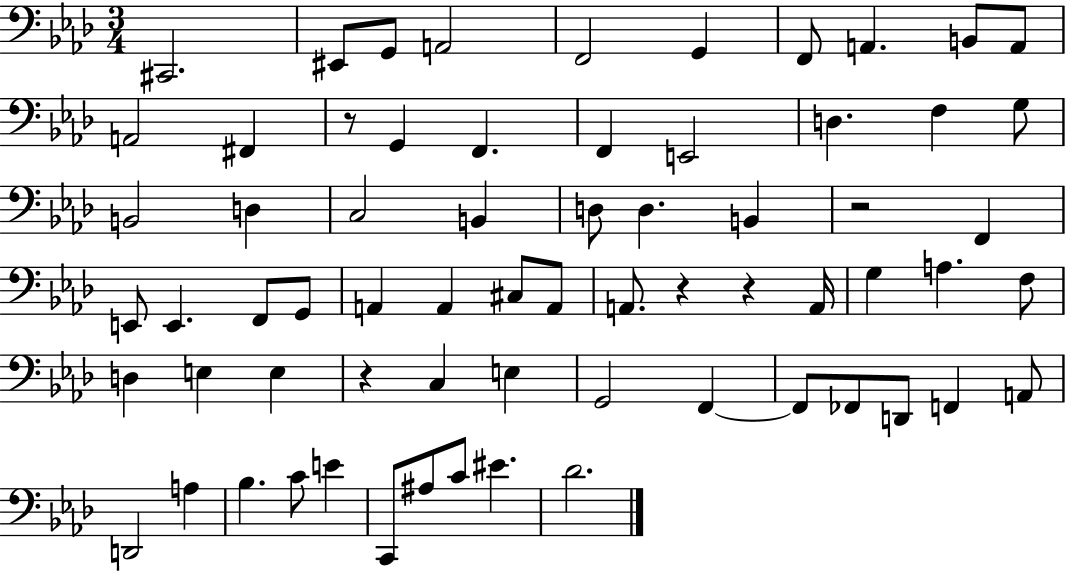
C#2/h. E#2/e G2/e A2/h F2/h G2/q F2/e A2/q. B2/e A2/e A2/h F#2/q R/e G2/q F2/q. F2/q E2/h D3/q. F3/q G3/e B2/h D3/q C3/h B2/q D3/e D3/q. B2/q R/h F2/q E2/e E2/q. F2/e G2/e A2/q A2/q C#3/e A2/e A2/e. R/q R/q A2/s G3/q A3/q. F3/e D3/q E3/q E3/q R/q C3/q E3/q G2/h F2/q F2/e Fb2/e D2/e F2/q A2/e D2/h A3/q Bb3/q. C4/e E4/q C2/e A#3/e C4/e E#4/q. Db4/h.